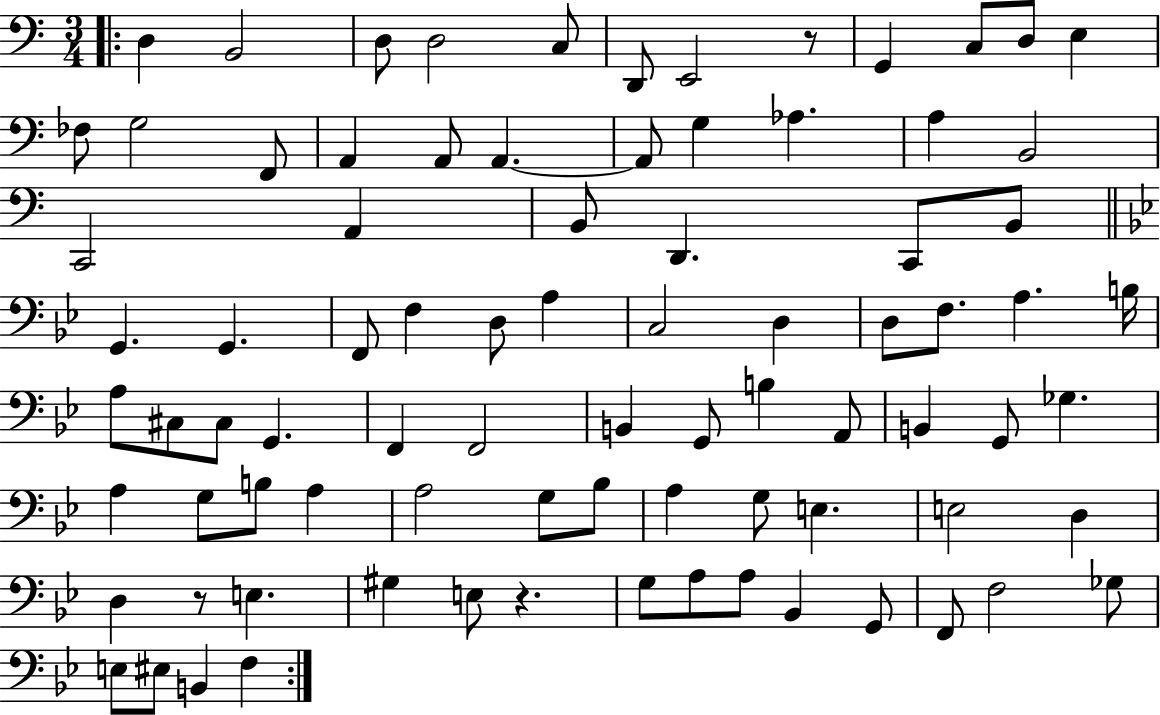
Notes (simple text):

D3/q B2/h D3/e D3/h C3/e D2/e E2/h R/e G2/q C3/e D3/e E3/q Fb3/e G3/h F2/e A2/q A2/e A2/q. A2/e G3/q Ab3/q. A3/q B2/h C2/h A2/q B2/e D2/q. C2/e B2/e G2/q. G2/q. F2/e F3/q D3/e A3/q C3/h D3/q D3/e F3/e. A3/q. B3/s A3/e C#3/e C#3/e G2/q. F2/q F2/h B2/q G2/e B3/q A2/e B2/q G2/e Gb3/q. A3/q G3/e B3/e A3/q A3/h G3/e Bb3/e A3/q G3/e E3/q. E3/h D3/q D3/q R/e E3/q. G#3/q E3/e R/q. G3/e A3/e A3/e Bb2/q G2/e F2/e F3/h Gb3/e E3/e E#3/e B2/q F3/q